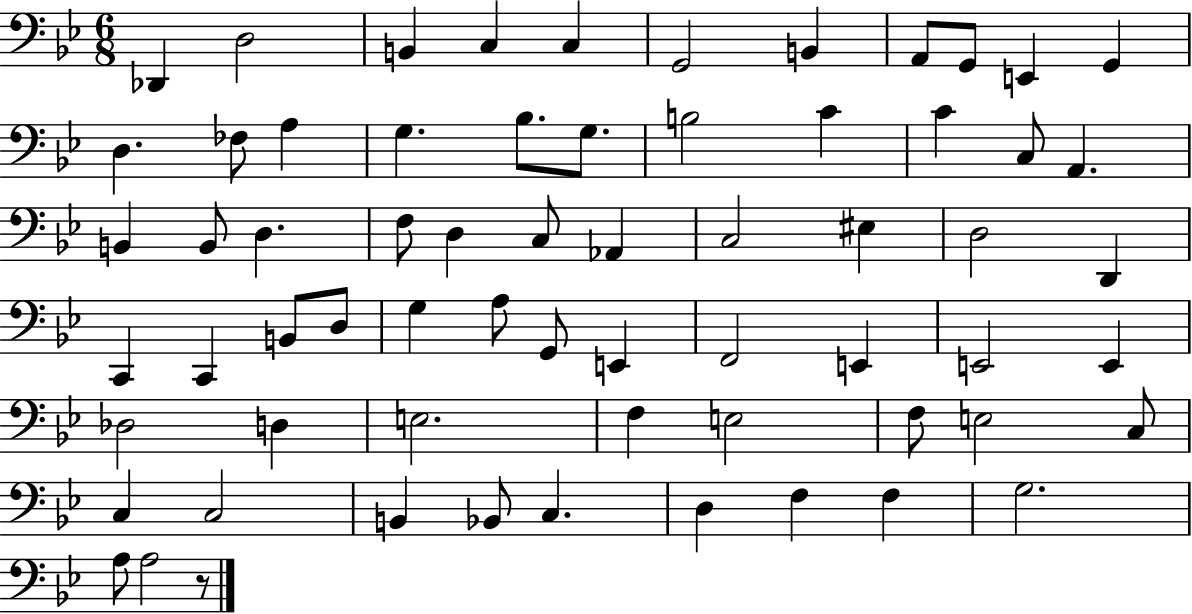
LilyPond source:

{
  \clef bass
  \numericTimeSignature
  \time 6/8
  \key bes \major
  des,4 d2 | b,4 c4 c4 | g,2 b,4 | a,8 g,8 e,4 g,4 | \break d4. fes8 a4 | g4. bes8. g8. | b2 c'4 | c'4 c8 a,4. | \break b,4 b,8 d4. | f8 d4 c8 aes,4 | c2 eis4 | d2 d,4 | \break c,4 c,4 b,8 d8 | g4 a8 g,8 e,4 | f,2 e,4 | e,2 e,4 | \break des2 d4 | e2. | f4 e2 | f8 e2 c8 | \break c4 c2 | b,4 bes,8 c4. | d4 f4 f4 | g2. | \break a8 a2 r8 | \bar "|."
}